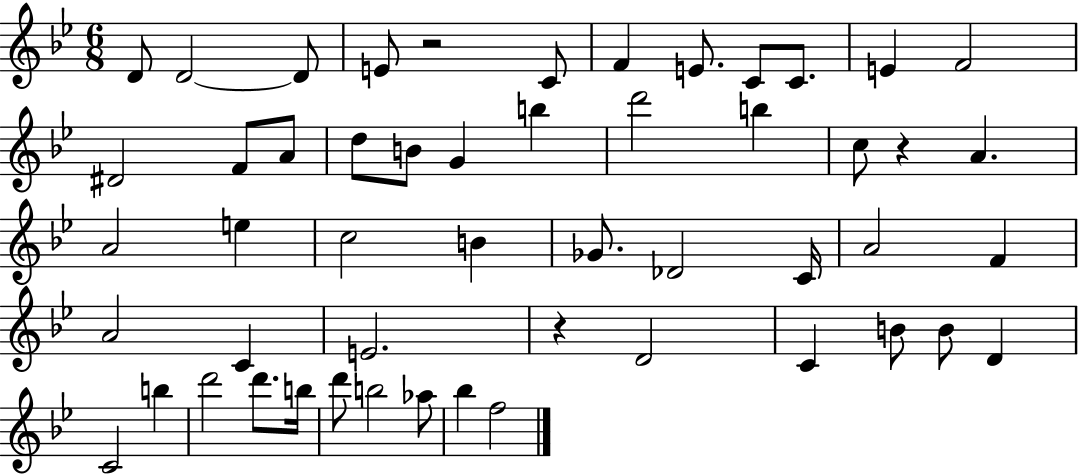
{
  \clef treble
  \numericTimeSignature
  \time 6/8
  \key bes \major
  d'8 d'2~ d'8 | e'8 r2 c'8 | f'4 e'8. c'8 c'8. | e'4 f'2 | \break dis'2 f'8 a'8 | d''8 b'8 g'4 b''4 | d'''2 b''4 | c''8 r4 a'4. | \break a'2 e''4 | c''2 b'4 | ges'8. des'2 c'16 | a'2 f'4 | \break a'2 c'4 | e'2. | r4 d'2 | c'4 b'8 b'8 d'4 | \break c'2 b''4 | d'''2 d'''8. b''16 | d'''8 b''2 aes''8 | bes''4 f''2 | \break \bar "|."
}